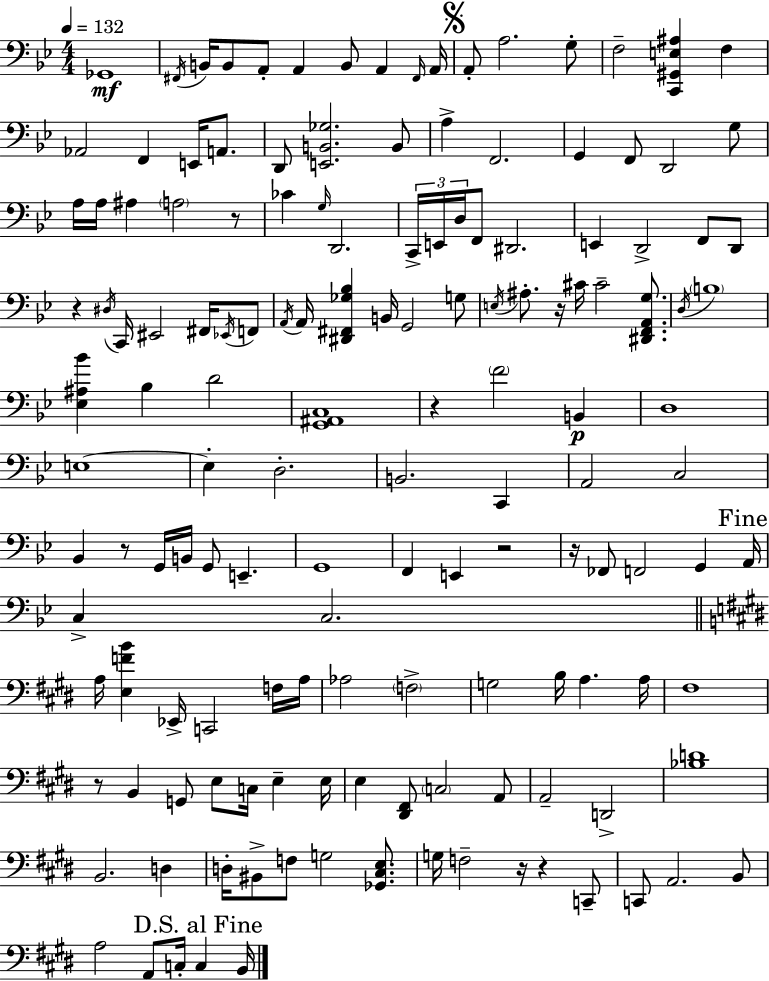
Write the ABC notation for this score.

X:1
T:
M:4/4
L:1/8
Q:1/4=132
K:Bb clef=bass
!mf!_G,,8 | {/^F,,/2} =B,,/2 =B,, .A,, A,,2 =B,, A,,2 {^F,,/2} A,,/2 !segno!| .A,, A,6 .G, | !tenuto!F,4 [C,,^G,,=E,^A,]2 F,2 |
_A,,4 F,,2 =E,,/2 =A,,3/2 | D,, [=E,,=B,,_G,]6 =B,, | !accent!A,2 F,,6 | G,,2 F,, D,,4 G, |
A,/2 A,/2 ^A,2 =A,4 z | _C2 {G,/2} D,,6 | (3!accent!C,,/2 =E,,/2 D,/2 F,, ^D,,6 | =E,,2 !accent!D,,4 F,, D,, |
z2 {/^D,/2} C,,/2 ^E,,4 ^F,,/2 {/_E,,/2} =F,, | {/A,,/2} A,,/2 [^D,,^F,,_G,B,]2 =B,,/2 =G,,4 =G, | {/=E,/2} .^A,3/2 z/2 ^C/2 !tenuto!^C4 [^D,,F,,=A,,G,]3/2 | {/D,/2} =B,8 |
[E,^A,B]2 B,2 D4 | [G,,^A,,C,]8 | z2 F4 !p!=B,,2 | D,8 |
=E,8- | .=E,2 .D,6 | =B,,6 C,,2 | A,,4 C,4 |
B,,2 z G,,/2 =B,,/2 G,, !tenuto!=E,,3 | G,,8 | F,,2 =E,,2 z4 | z/2 _F,, =F,,4 G,,2 A,,/2 "^Fine"|
!accent!C,2 C,6 ||
K:E clef=bass
A,/2 [E,=FB]2 !accent!_E,,/2 =C,,4 =F,/2 A,/2 | _A,4 !accent!=F,4 | =G,4 B,/2 A,3 A,/2 | F,8 |
z B,,2 =G,, E, =C,/2 !tenuto!E,2 E,/2 | E,2 [D,,F,,] =C,4 A,, | !tenuto!A,,4 !accent!=D,,4 | [_B,=D]8 |
B,,6 =D,2 | .=D,/2 !accent!^B,, =F, =G,4 [_G,,C,E,]3/2 | =G,/2 !tenuto!=F,4 z/2 z2 !tenuto!=C,, | =C,, A,,6 B,, |
A,4 A,, .=C,/2 =C,2 B,,/2 "^D.S. al Fine"|]